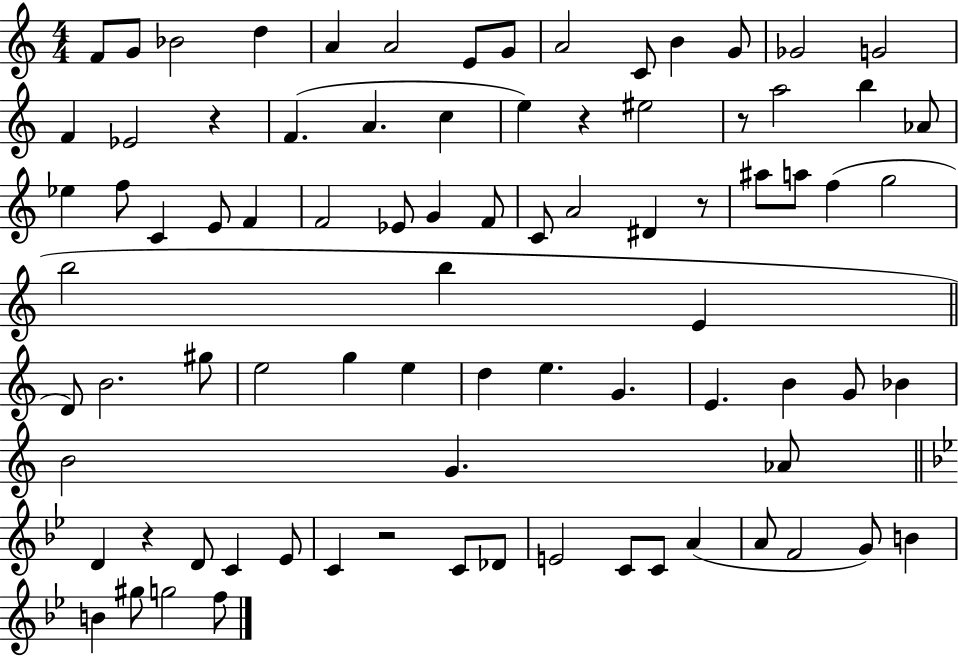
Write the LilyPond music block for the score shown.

{
  \clef treble
  \numericTimeSignature
  \time 4/4
  \key c \major
  f'8 g'8 bes'2 d''4 | a'4 a'2 e'8 g'8 | a'2 c'8 b'4 g'8 | ges'2 g'2 | \break f'4 ees'2 r4 | f'4.( a'4. c''4 | e''4) r4 eis''2 | r8 a''2 b''4 aes'8 | \break ees''4 f''8 c'4 e'8 f'4 | f'2 ees'8 g'4 f'8 | c'8 a'2 dis'4 r8 | ais''8 a''8 f''4( g''2 | \break b''2 b''4 e'4 | \bar "||" \break \key c \major d'8) b'2. gis''8 | e''2 g''4 e''4 | d''4 e''4. g'4. | e'4. b'4 g'8 bes'4 | \break b'2 g'4. aes'8 | \bar "||" \break \key bes \major d'4 r4 d'8 c'4 ees'8 | c'4 r2 c'8 des'8 | e'2 c'8 c'8 a'4( | a'8 f'2 g'8) b'4 | \break b'4 gis''8 g''2 f''8 | \bar "|."
}